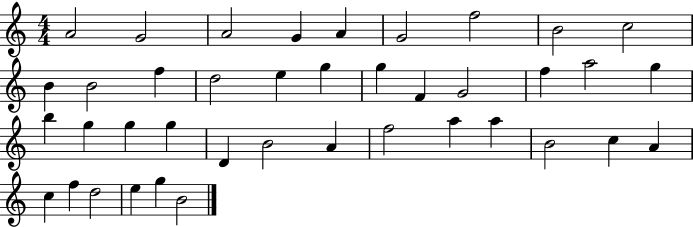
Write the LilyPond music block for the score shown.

{
  \clef treble
  \numericTimeSignature
  \time 4/4
  \key c \major
  a'2 g'2 | a'2 g'4 a'4 | g'2 f''2 | b'2 c''2 | \break b'4 b'2 f''4 | d''2 e''4 g''4 | g''4 f'4 g'2 | f''4 a''2 g''4 | \break b''4 g''4 g''4 g''4 | d'4 b'2 a'4 | f''2 a''4 a''4 | b'2 c''4 a'4 | \break c''4 f''4 d''2 | e''4 g''4 b'2 | \bar "|."
}